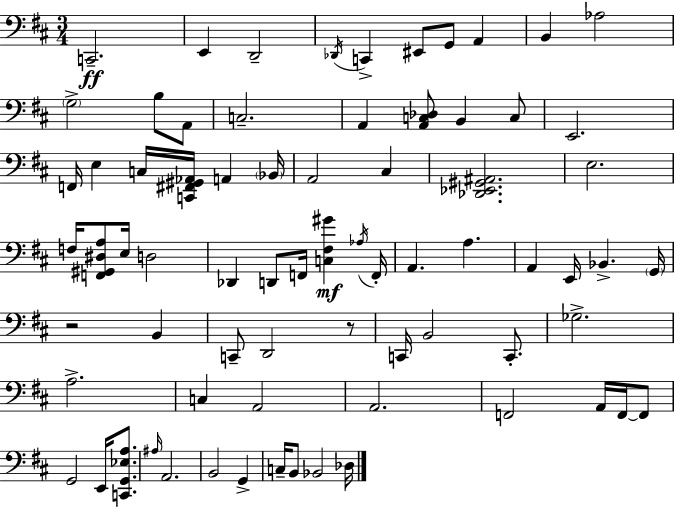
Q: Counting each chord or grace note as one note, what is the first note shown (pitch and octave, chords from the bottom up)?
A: C2